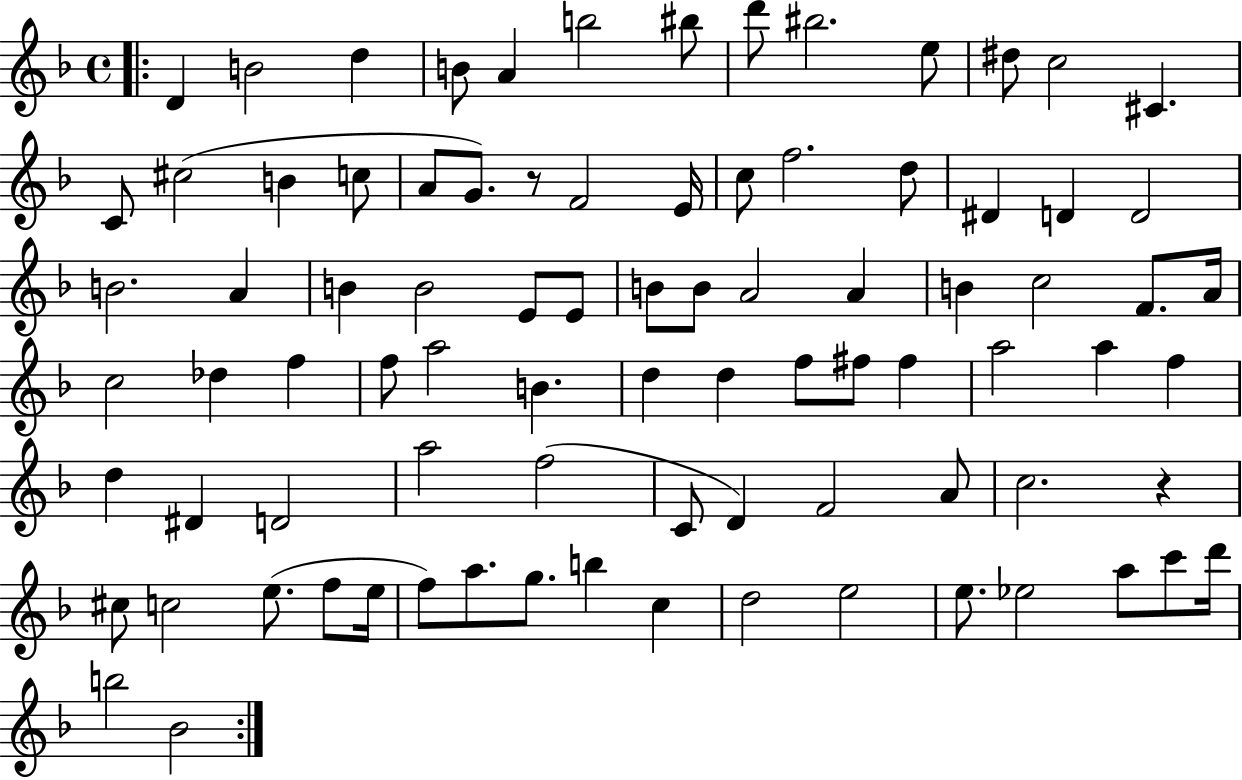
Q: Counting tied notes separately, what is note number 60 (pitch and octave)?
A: F5